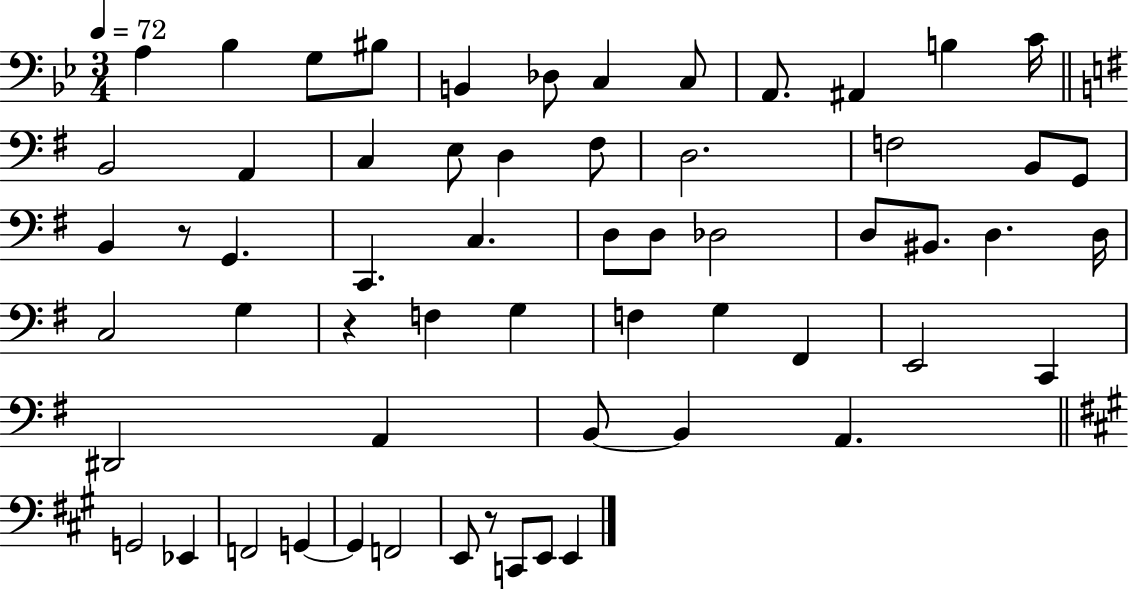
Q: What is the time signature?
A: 3/4